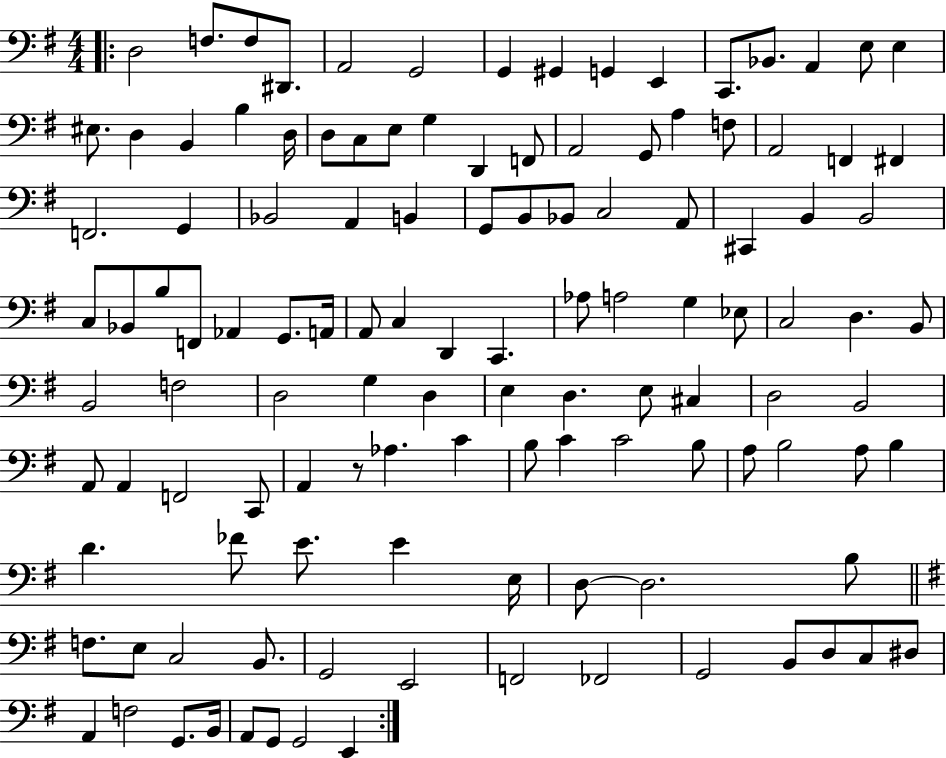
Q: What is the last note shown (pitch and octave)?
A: E2